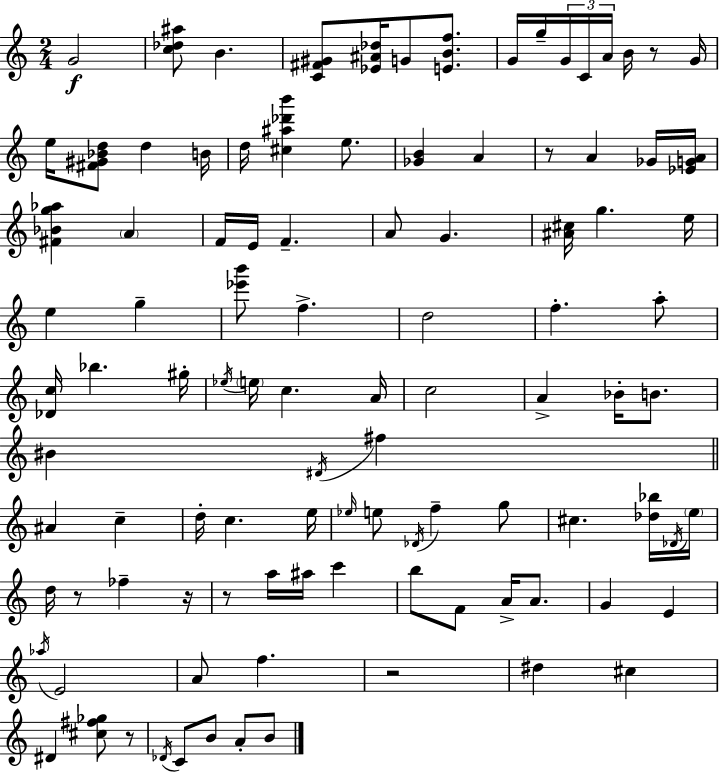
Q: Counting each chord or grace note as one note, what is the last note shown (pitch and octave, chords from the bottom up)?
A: B4